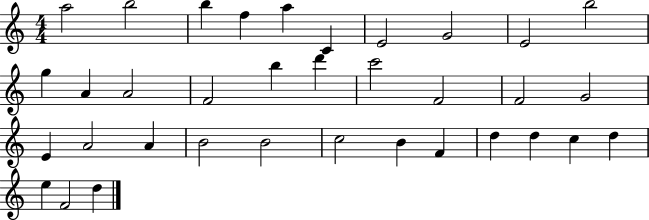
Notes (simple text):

A5/h B5/h B5/q F5/q A5/q C4/q E4/h G4/h E4/h B5/h G5/q A4/q A4/h F4/h B5/q D6/q C6/h F4/h F4/h G4/h E4/q A4/h A4/q B4/h B4/h C5/h B4/q F4/q D5/q D5/q C5/q D5/q E5/q F4/h D5/q